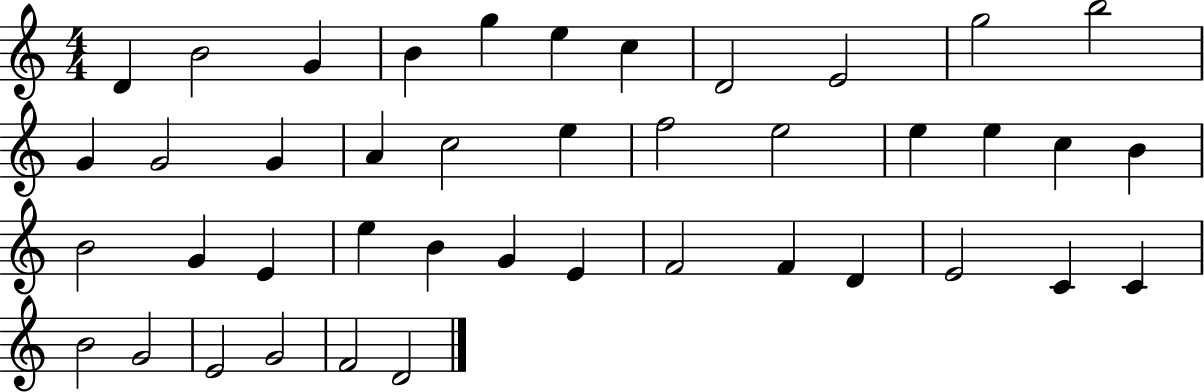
D4/q B4/h G4/q B4/q G5/q E5/q C5/q D4/h E4/h G5/h B5/h G4/q G4/h G4/q A4/q C5/h E5/q F5/h E5/h E5/q E5/q C5/q B4/q B4/h G4/q E4/q E5/q B4/q G4/q E4/q F4/h F4/q D4/q E4/h C4/q C4/q B4/h G4/h E4/h G4/h F4/h D4/h